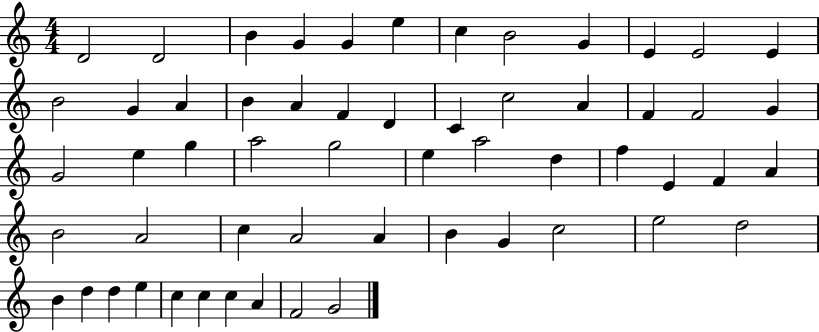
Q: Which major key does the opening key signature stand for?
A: C major